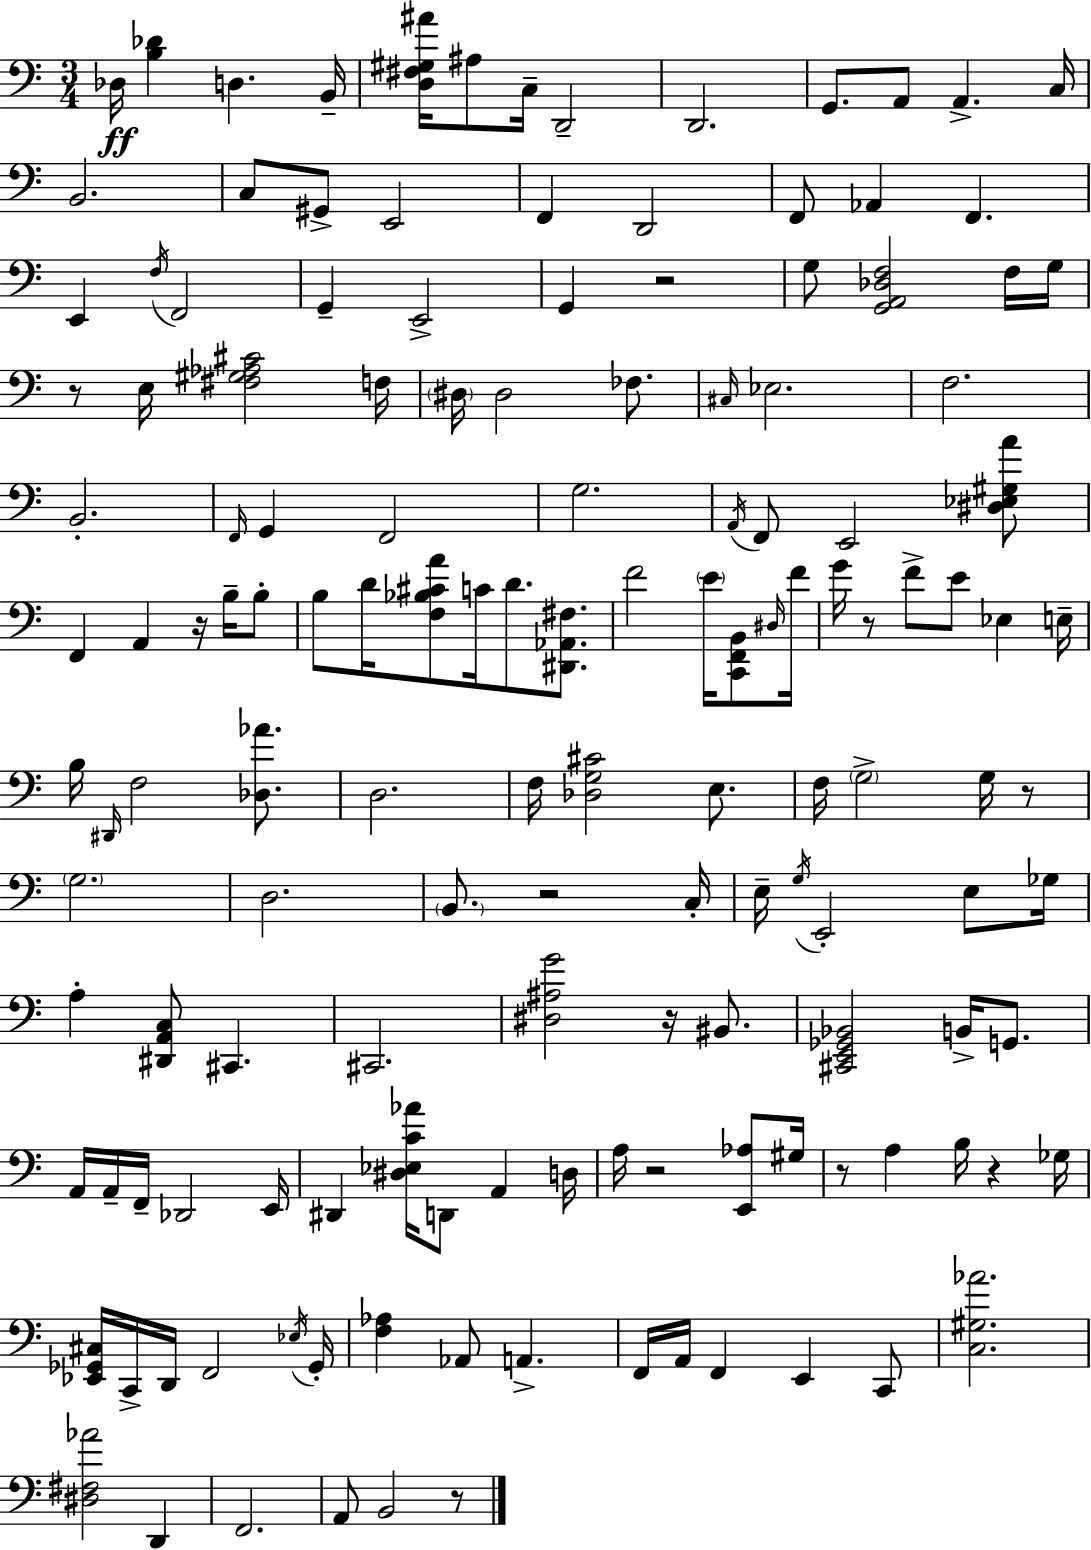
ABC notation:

X:1
T:
M:3/4
L:1/8
K:Am clef=bass
!ff!_D,/2 [B,_D]2 =D,3 !tenuto!B,,/2 | [D,^F,^G,^A]/2 ^A, !tenuto!C,/2 !tenuto!D,,4 | D,,6 | G,,3/2 A,, !accent!A,,3 C,/2 |
B,,6 | C, !accent!^G,, E,,4 | F,,2 D,,4 | F,, _A,,2 F,,3 |
E,,2 {/F,/2} F,,4 | !tenuto!G,,2 !accent!E,,4 | G,,2 z4 | G, [G,,A,,_D,F,]4 F,/2 G,/2 |
z E,/2 [^F,^G,_A,^C]4 =F,/2 | ^D,/2 ^D,4 _F,3/2 | {^C,/2} _E,6 | F,6 |
.B,,6 | {F,,/2} G,,2 F,,4 | G,6 | {/A,,/2} F,, E,,4 [^D,_E,^G,A] |
F,,2 A,,2 z/2 !tenuto!B,/2 .B, | B, D/2 [F,_B,^CA] =C/2 D3/2 [^D,,_A,,^F,]3/2 | F4 E/2 [C,,F,,B,,] {^D,/2} F/2 | G/2 z !accent!F E _E,2 !tenuto!=E,/2 |
B,/2 {^D,,/2} F,4 [_D,_A]3/2 | D,6 | F,/2 [_D,G,^C]4 E,3/2 | F,/2 !accent!G,4 G,/2 z |
G,6 | D,6 | B,,3/2 z4 .C,/2 | !tenuto!E,/2 {/G,/2} .E,,4 E, _G,/2 |
.A,2 [^D,,A,,C,] ^C,,3 | ^C,,6 | [^D,^A,G]4 z/2 ^B,,3/2 | [^C,,E,,_G,,_B,,]4 !accent!=B,,/2 =G,,3/2 |
A,,/2 !tenuto!A,,/2 !tenuto!F,,/2 _D,,4 E,,/2 | ^D,,2 [^D,_E,C_A]/2 =D,, =A,,2 =D,/2 | A,/2 z4 [E,,_A,] ^G,/2 | z A,2 B,/2 z2 _G,/2 |
[_E,,_G,,^C,]/2 !accent!=C,,/2 D,,/2 F,,4 {/_E,/2} ._G,,/2 | [F,_A,]2 _A,, !accent!=A,,3 | F,,/2 A,,/2 F,,2 E,,2 C,, | [C,^G,_A]6 |
[^D,^F,_A]4 =D,,2 | F,,6 | A,, B,,4 z |]